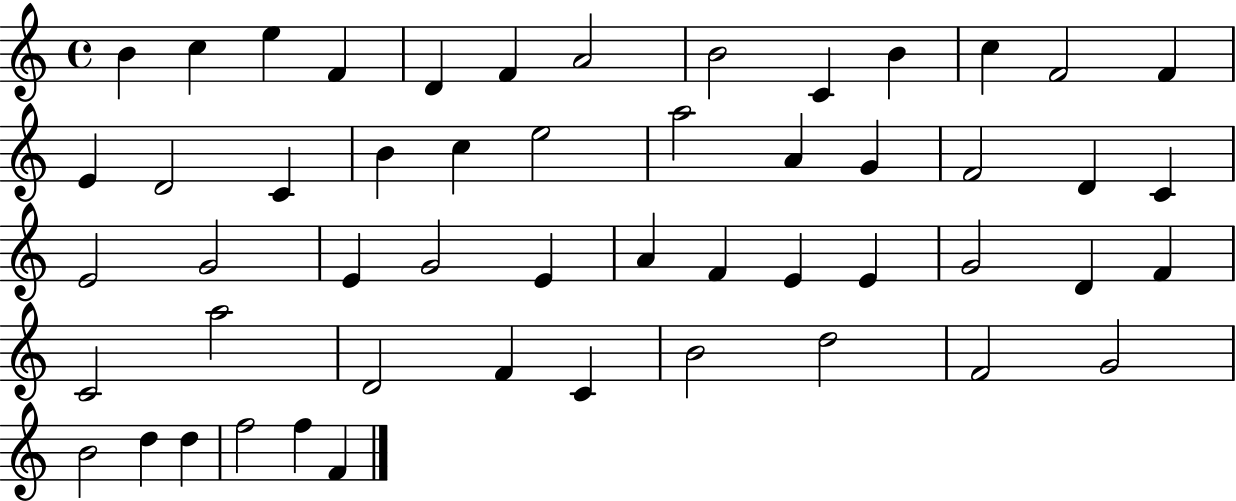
X:1
T:
M:C
L:1/8
K:C
B2 c2 e2 F2 | D2 F2 A4 | B4 C2 B2 | c2 F4 F2 |
E2 D4 C2 | B2 c2 e4 | a4 A2 G2 | F4 D2 C2 |
E4 G4 | E2 G4 E2 | A2 F2 E2 E2 | G4 D2 F2 |
C4 a4 | D4 F2 C2 | B4 d4 | F4 G4 |
B4 d2 d2 | f4 f2 F2 |]